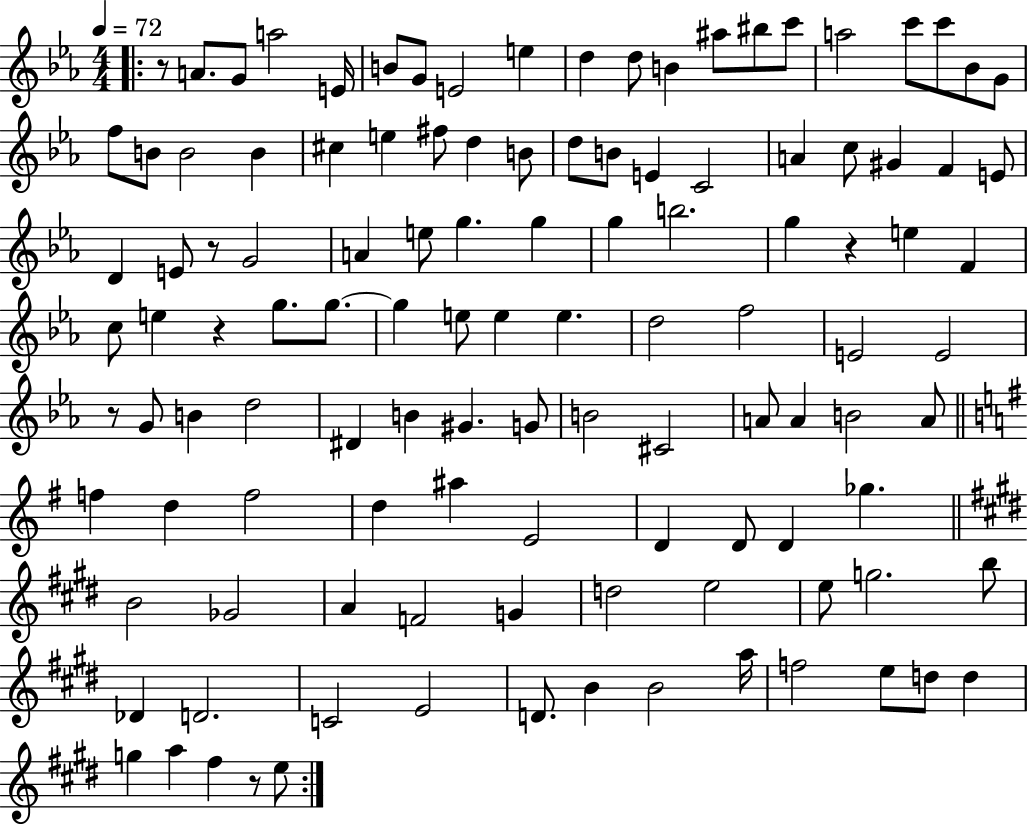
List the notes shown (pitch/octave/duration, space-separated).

R/e A4/e. G4/e A5/h E4/s B4/e G4/e E4/h E5/q D5/q D5/e B4/q A#5/e B#5/e C6/e A5/h C6/e C6/e Bb4/e G4/e F5/e B4/e B4/h B4/q C#5/q E5/q F#5/e D5/q B4/e D5/e B4/e E4/q C4/h A4/q C5/e G#4/q F4/q E4/e D4/q E4/e R/e G4/h A4/q E5/e G5/q. G5/q G5/q B5/h. G5/q R/q E5/q F4/q C5/e E5/q R/q G5/e. G5/e. G5/q E5/e E5/q E5/q. D5/h F5/h E4/h E4/h R/e G4/e B4/q D5/h D#4/q B4/q G#4/q. G4/e B4/h C#4/h A4/e A4/q B4/h A4/e F5/q D5/q F5/h D5/q A#5/q E4/h D4/q D4/e D4/q Gb5/q. B4/h Gb4/h A4/q F4/h G4/q D5/h E5/h E5/e G5/h. B5/e Db4/q D4/h. C4/h E4/h D4/e. B4/q B4/h A5/s F5/h E5/e D5/e D5/q G5/q A5/q F#5/q R/e E5/e